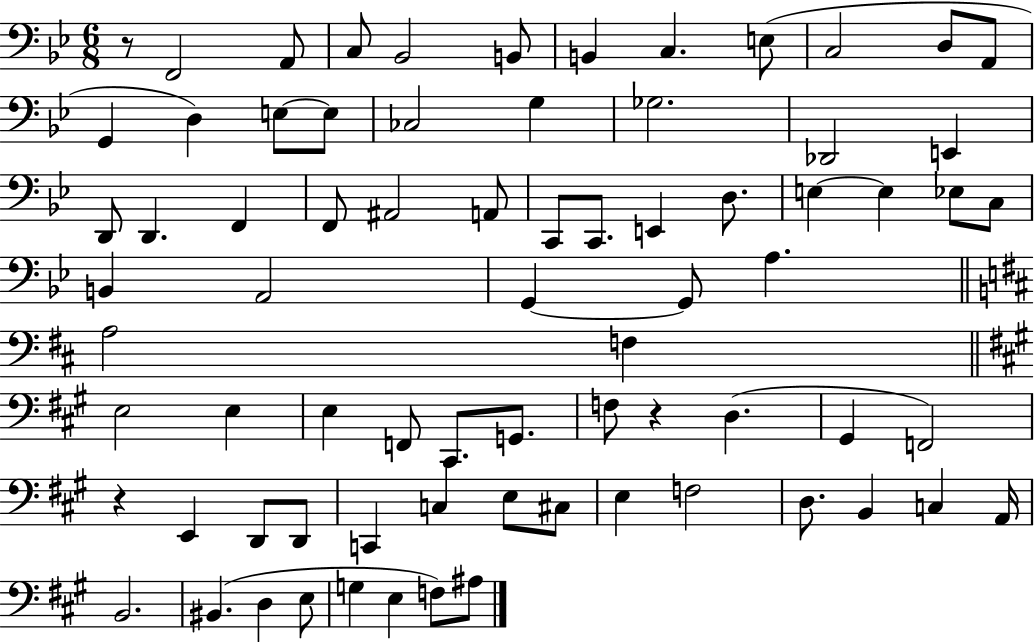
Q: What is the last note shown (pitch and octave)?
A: A#3